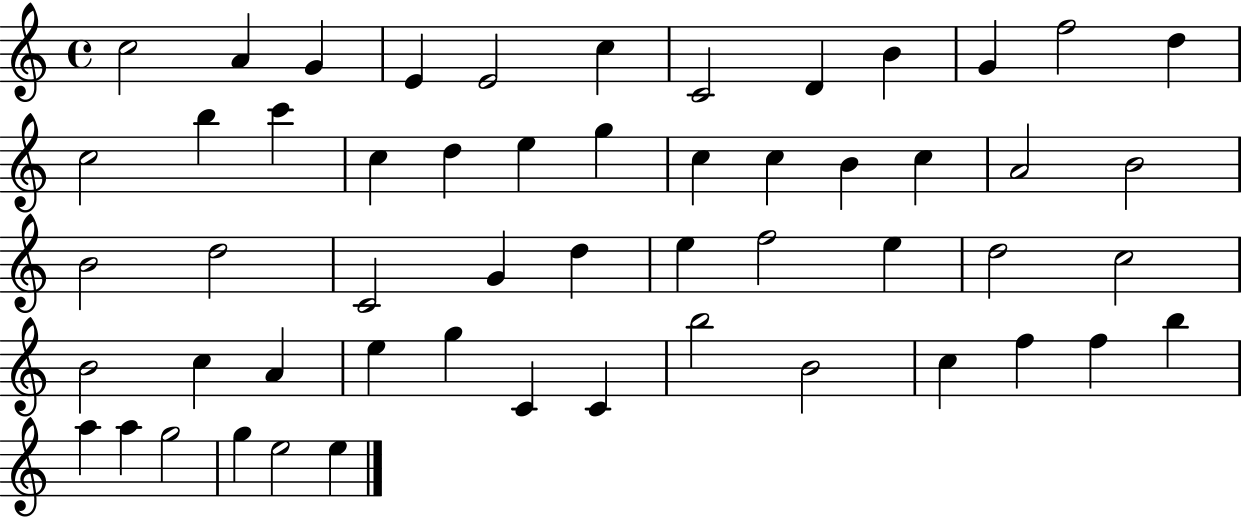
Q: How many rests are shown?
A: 0